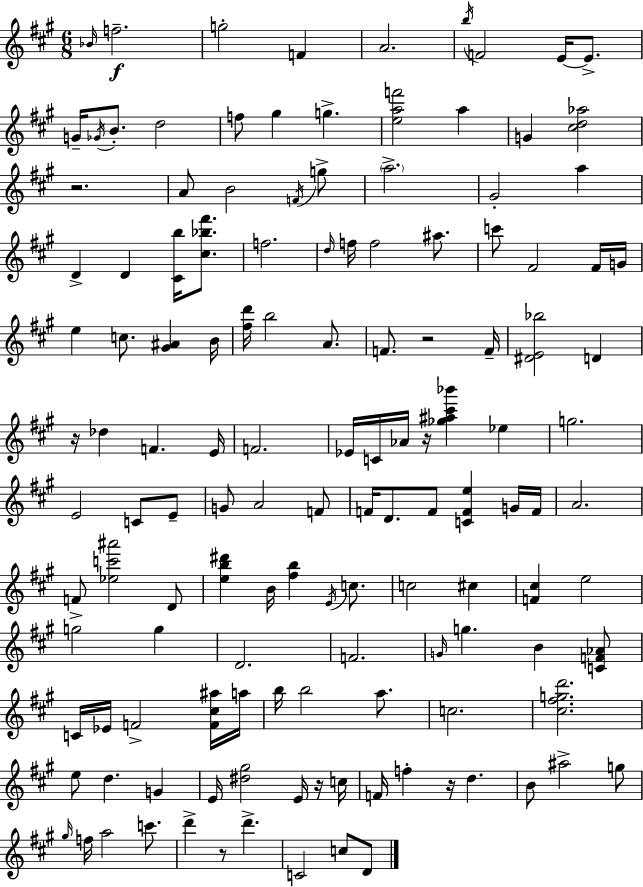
{
  \clef treble
  \numericTimeSignature
  \time 6/8
  \key a \major
  \grace { bes'16 }\f f''2.-- | g''2-. f'4 | a'2. | \acciaccatura { b''16 } f'2 e'16~ e'8.-> | \break g'16-- \acciaccatura { ges'16 } b'8.-. d''2 | f''8 gis''4 g''4.-> | <e'' a'' f'''>2 a''4 | g'4 <cis'' d'' aes''>2 | \break r2. | a'8 b'2 \acciaccatura { f'16 } g''8-> | \parenthesize a''2.-> | gis'2-. a''4 | \break d'4-> d'4 <cis' b''>16 <cis'' bes'' fis'''>8. | f''2. | \grace { d''16 } f''16 f''2 ais''8. | c'''8 fis'2 fis'16 g'16 | \break e''4 c''8. <gis' ais'>4 b'16 | <fis'' d'''>16 b''2 a'8. | f'8. r2 f'16-- | <dis' e' bes''>2 d'4 | \break r16 des''4 f'4. e'16 | f'2. | ees'16 c'16 aes'16 r16 <ges'' ais'' cis''' bes'''>4 ees''4 | g''2. | \break e'2 c'8 e'8-- | g'8 a'2 f'8 | f'16 d'8. f'8 <c' f' e''>4 g'16 f'16 | a'2. | \break f'8-> <ees'' c''' ais'''>2 d'8 | <e'' b'' dis'''>4 b'16 <fis'' b''>4 \acciaccatura { e'16 } c''8. | c''2 cis''4 | <f' cis''>4 e''2 | \break g''2 g''4 | d'2. | f'2. | \grace { g'16 } g''4. b'4 <c' f' aes'>8 | \break c'16 ees'16 f'2-> <f' cis'' ais''>16 a''16 | b''16 b''2 a''8. | c''2. | <cis'' fis'' g'' d'''>2. | \break e''8 d''4. g'4 | e'16 <dis'' gis''>2 e'16 r16 c''16 | f'16 f''4-. r16 d''4. | b'8 ais''2-> g''8 | \break \grace { gis''16 } f''16 a''2 c'''8. | d'''4-> r8 d'''4.-> | c'2 c''8 d'8 | \bar "|."
}